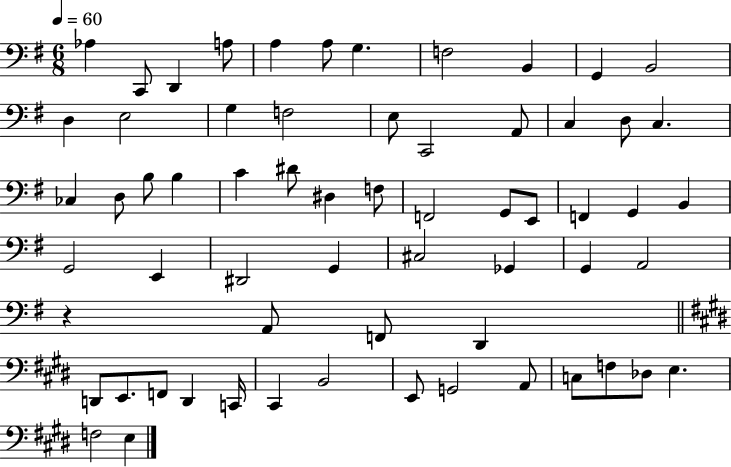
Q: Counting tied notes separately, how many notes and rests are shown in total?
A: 63